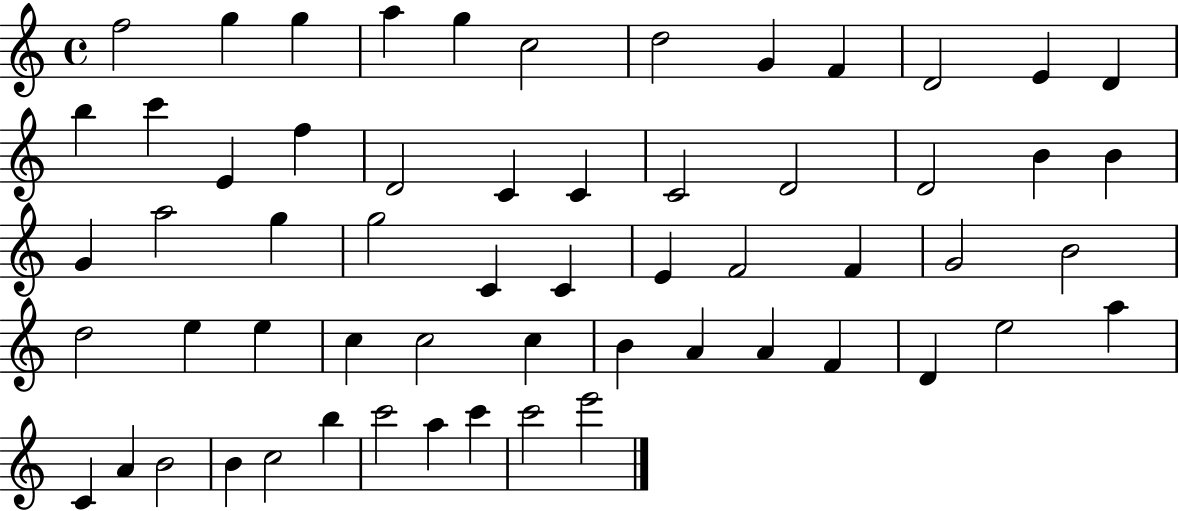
F5/h G5/q G5/q A5/q G5/q C5/h D5/h G4/q F4/q D4/h E4/q D4/q B5/q C6/q E4/q F5/q D4/h C4/q C4/q C4/h D4/h D4/h B4/q B4/q G4/q A5/h G5/q G5/h C4/q C4/q E4/q F4/h F4/q G4/h B4/h D5/h E5/q E5/q C5/q C5/h C5/q B4/q A4/q A4/q F4/q D4/q E5/h A5/q C4/q A4/q B4/h B4/q C5/h B5/q C6/h A5/q C6/q C6/h E6/h